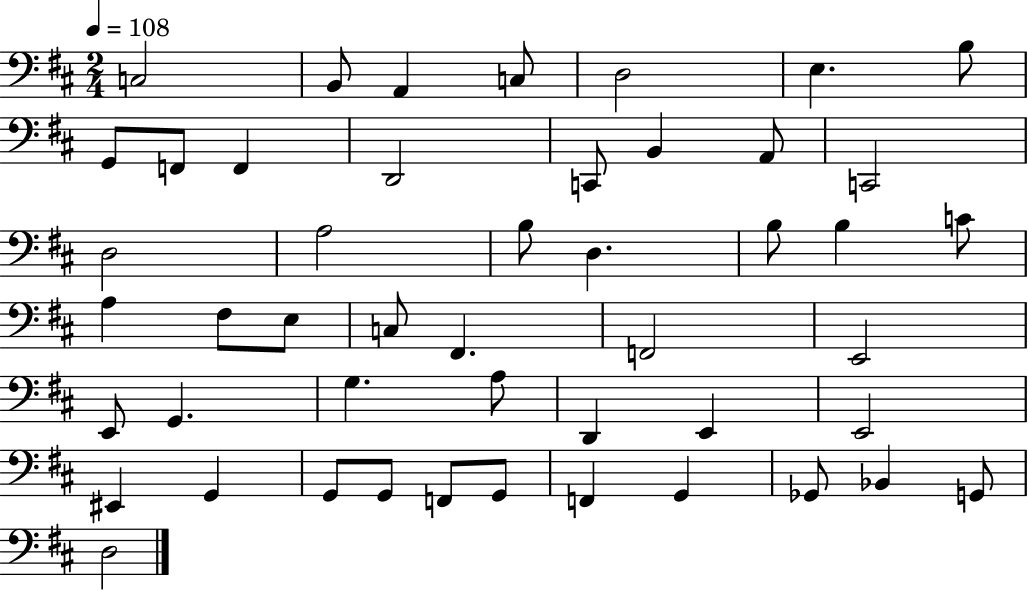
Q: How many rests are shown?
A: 0